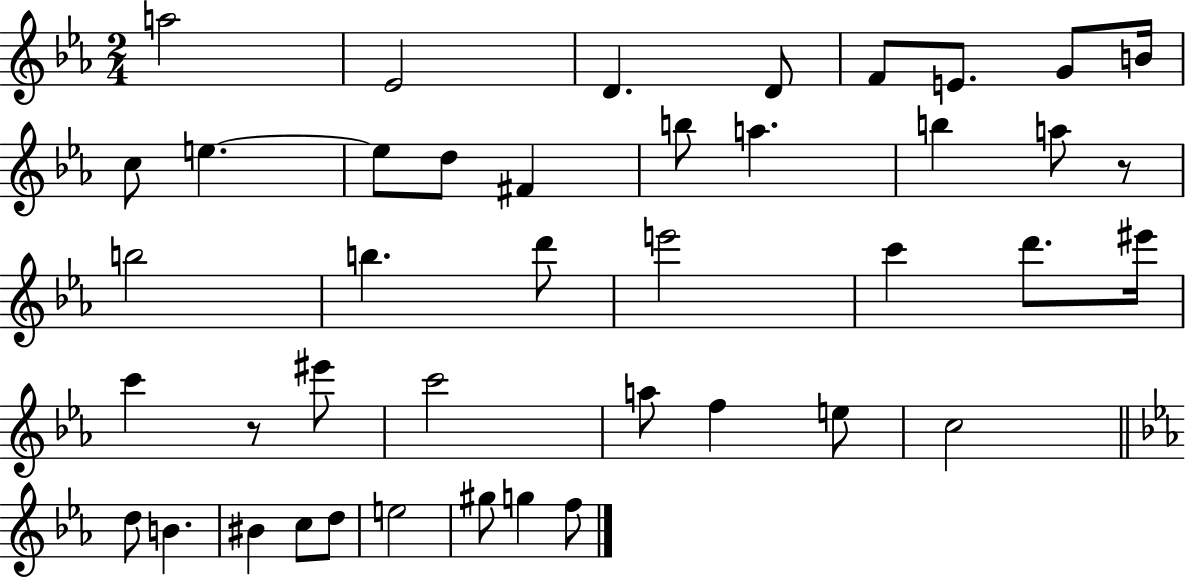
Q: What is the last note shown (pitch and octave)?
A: F5